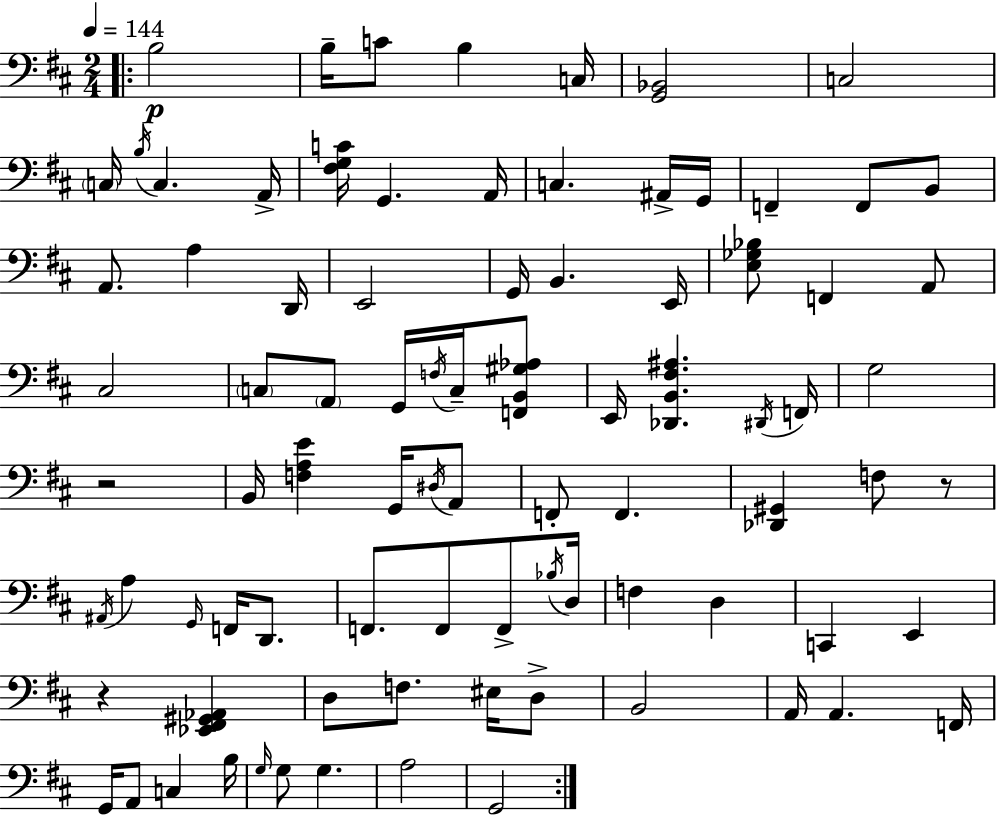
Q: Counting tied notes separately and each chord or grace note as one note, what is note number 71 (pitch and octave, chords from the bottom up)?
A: B2